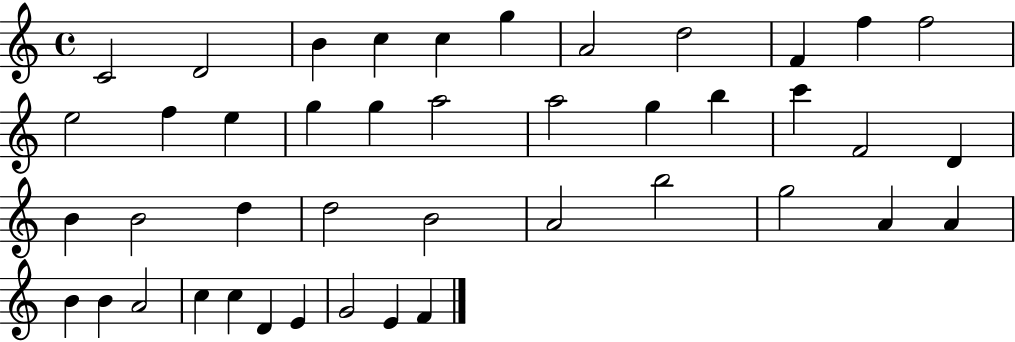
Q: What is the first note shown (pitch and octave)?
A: C4